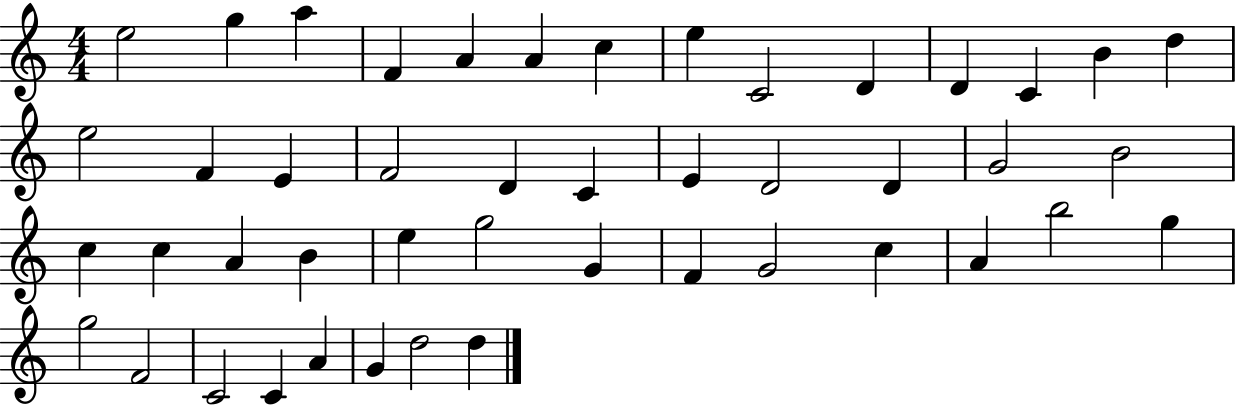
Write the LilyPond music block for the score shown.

{
  \clef treble
  \numericTimeSignature
  \time 4/4
  \key c \major
  e''2 g''4 a''4 | f'4 a'4 a'4 c''4 | e''4 c'2 d'4 | d'4 c'4 b'4 d''4 | \break e''2 f'4 e'4 | f'2 d'4 c'4 | e'4 d'2 d'4 | g'2 b'2 | \break c''4 c''4 a'4 b'4 | e''4 g''2 g'4 | f'4 g'2 c''4 | a'4 b''2 g''4 | \break g''2 f'2 | c'2 c'4 a'4 | g'4 d''2 d''4 | \bar "|."
}